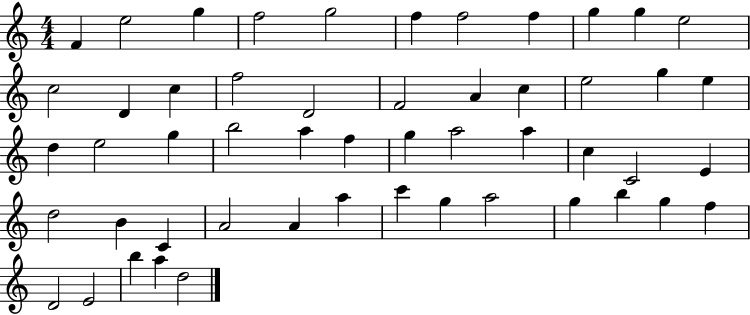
F4/q E5/h G5/q F5/h G5/h F5/q F5/h F5/q G5/q G5/q E5/h C5/h D4/q C5/q F5/h D4/h F4/h A4/q C5/q E5/h G5/q E5/q D5/q E5/h G5/q B5/h A5/q F5/q G5/q A5/h A5/q C5/q C4/h E4/q D5/h B4/q C4/q A4/h A4/q A5/q C6/q G5/q A5/h G5/q B5/q G5/q F5/q D4/h E4/h B5/q A5/q D5/h